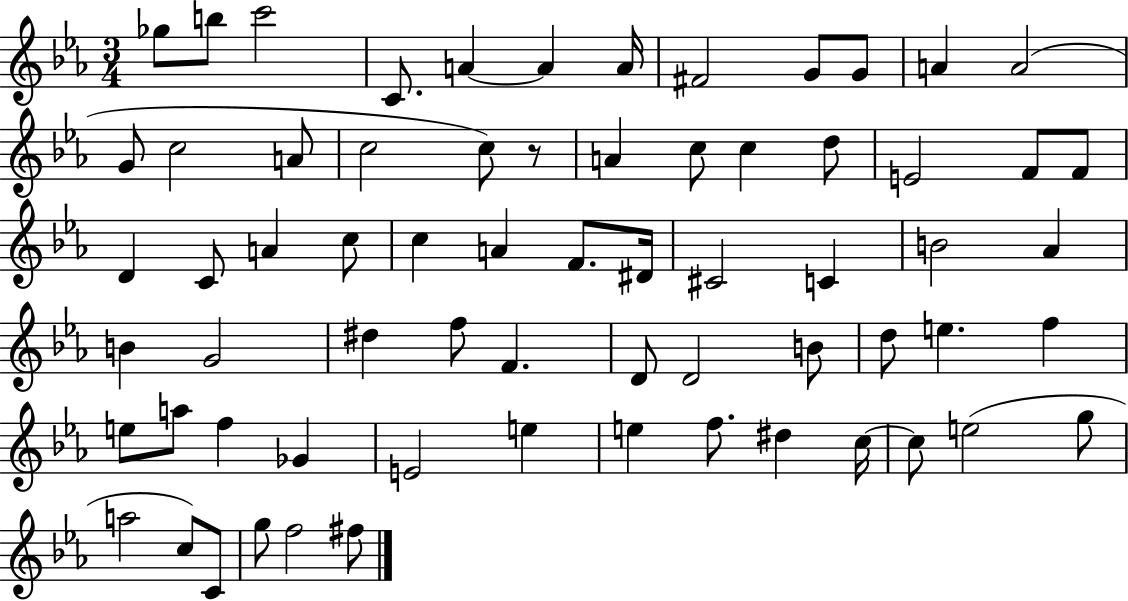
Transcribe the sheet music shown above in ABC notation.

X:1
T:
M:3/4
L:1/8
K:Eb
_g =b c'4 | C3/2 =A2- =A2 =A/2 | ^F4 G G | =A2 (=A4 |
G c4 =A | c4 c) z | =A2 c c2 d | =E4 F F |
D2 C =A2 c | c2 =A2 F3/2 ^D/2 | ^C4 =C2 | =B4 A2 |
=B2 G4 | ^d2 f F3 | D D4 =B | d =e3 f2 |
=e =a f2 _G2 | =E4 =e2 | =e2 f3/2 ^d2 c/2- | c (=e4 g |
=a4 c) C | g f4 ^f |]